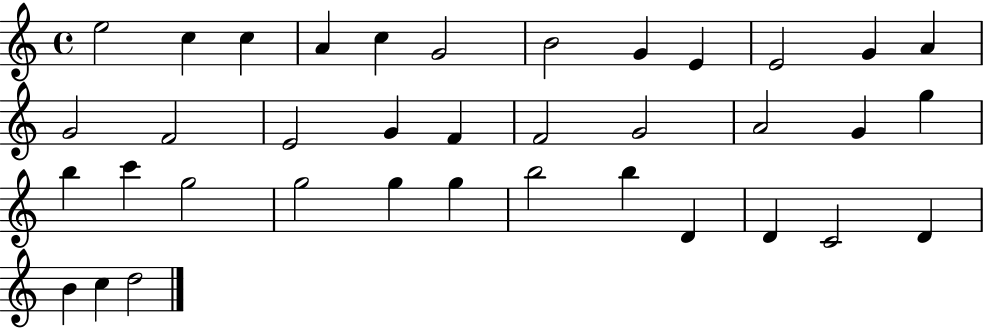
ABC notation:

X:1
T:
M:C
L:1/8
K:C
e4 c2 c2 | A2 c2 G4 | B4 G2 E2 | E4 G2 A2 |
G4 F4 | E4 G2 F2 | F4 G4 | A4 G2 g2 |
b2 c'2 g4 | g4 g2 g2 | b4 b2 D2 | D2 C4 D2 |
B2 c2 d4 |]